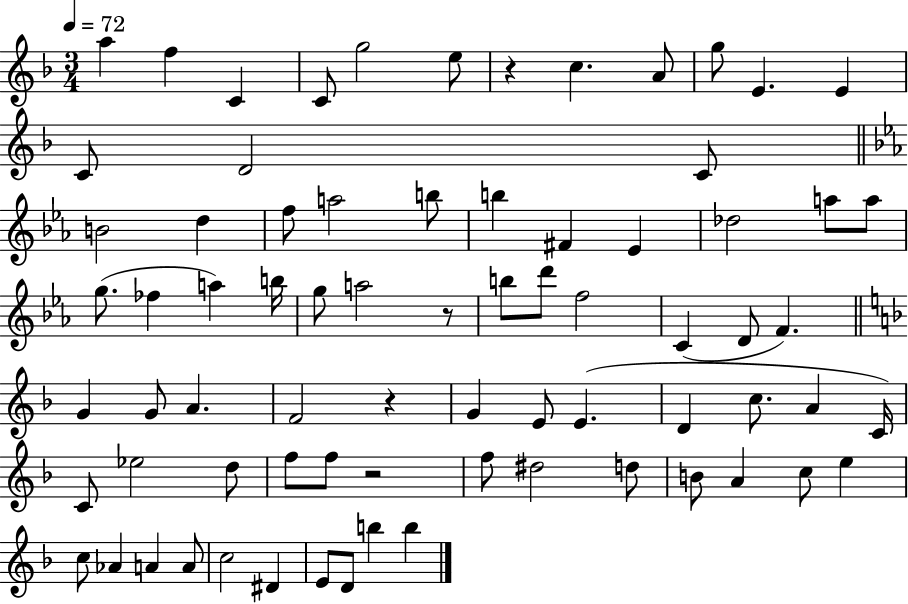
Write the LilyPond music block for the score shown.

{
  \clef treble
  \numericTimeSignature
  \time 3/4
  \key f \major
  \tempo 4 = 72
  a''4 f''4 c'4 | c'8 g''2 e''8 | r4 c''4. a'8 | g''8 e'4. e'4 | \break c'8 d'2 c'8 | \bar "||" \break \key ees \major b'2 d''4 | f''8 a''2 b''8 | b''4 fis'4 ees'4 | des''2 a''8 a''8 | \break g''8.( fes''4 a''4) b''16 | g''8 a''2 r8 | b''8 d'''8 f''2 | c'4( d'8 f'4.) | \break \bar "||" \break \key f \major g'4 g'8 a'4. | f'2 r4 | g'4 e'8 e'4.( | d'4 c''8. a'4 c'16) | \break c'8 ees''2 d''8 | f''8 f''8 r2 | f''8 dis''2 d''8 | b'8 a'4 c''8 e''4 | \break c''8 aes'4 a'4 a'8 | c''2 dis'4 | e'8 d'8 b''4 b''4 | \bar "|."
}